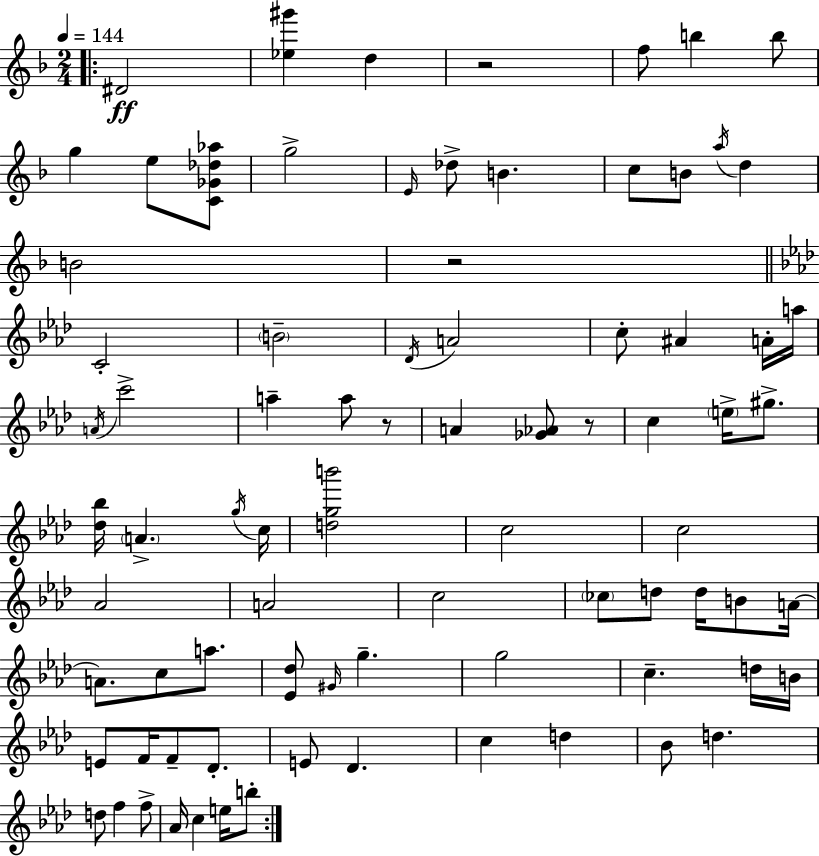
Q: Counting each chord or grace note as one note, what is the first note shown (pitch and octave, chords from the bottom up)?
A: D#4